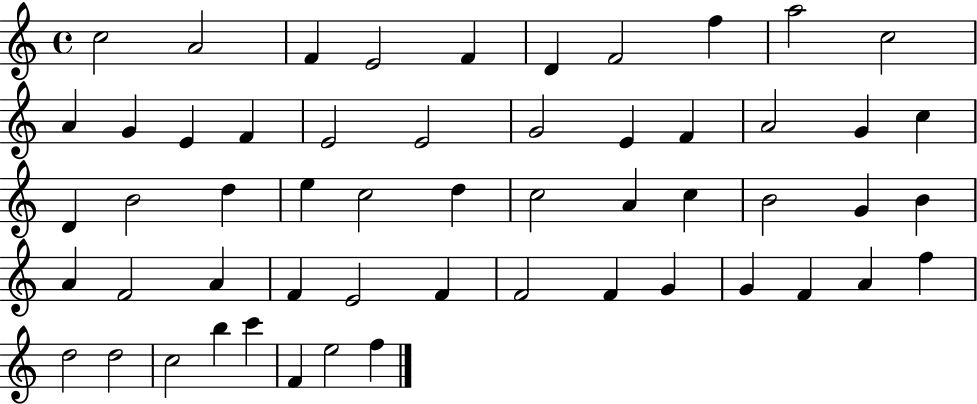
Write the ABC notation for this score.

X:1
T:
M:C
L:1/8
K:C
c4 A4 | F2 E4 F2 | D2 F4 f2 | a4 c4 |
A2 G2 E2 F2 | E4 E4 | G4 E2 F2 | A4 G2 c2 |
D2 B4 d2 | e2 c4 d2 | c4 A2 c2 | B4 G2 B2 |
A2 F4 A2 | F2 E4 F2 | F4 F2 G2 | G2 F2 A2 f2 |
d4 d4 | c4 b2 c'2 | F2 e4 f2 |]